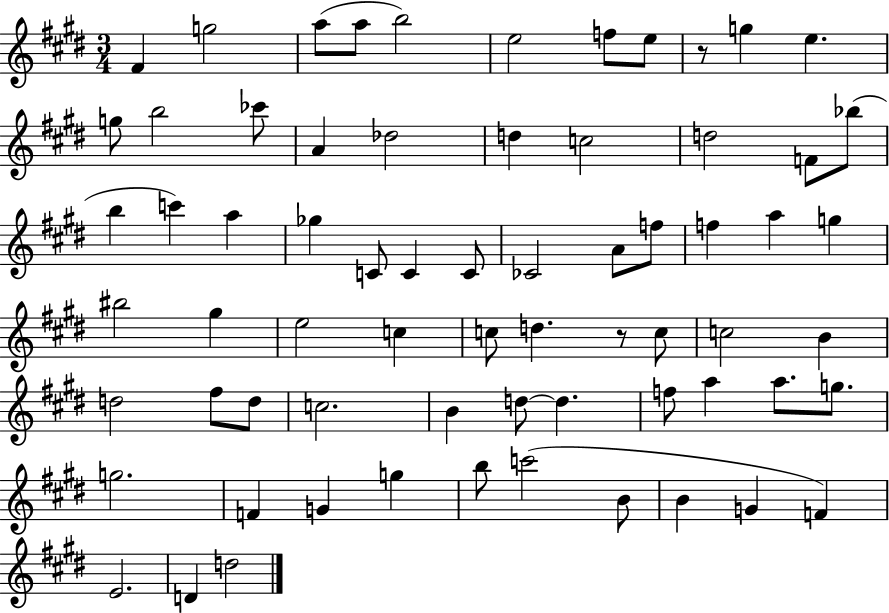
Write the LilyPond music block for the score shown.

{
  \clef treble
  \numericTimeSignature
  \time 3/4
  \key e \major
  fis'4 g''2 | a''8( a''8 b''2) | e''2 f''8 e''8 | r8 g''4 e''4. | \break g''8 b''2 ces'''8 | a'4 des''2 | d''4 c''2 | d''2 f'8 bes''8( | \break b''4 c'''4) a''4 | ges''4 c'8 c'4 c'8 | ces'2 a'8 f''8 | f''4 a''4 g''4 | \break bis''2 gis''4 | e''2 c''4 | c''8 d''4. r8 c''8 | c''2 b'4 | \break d''2 fis''8 d''8 | c''2. | b'4 d''8~ d''4. | f''8 a''4 a''8. g''8. | \break g''2. | f'4 g'4 g''4 | b''8 c'''2( b'8 | b'4 g'4 f'4) | \break e'2. | d'4 d''2 | \bar "|."
}